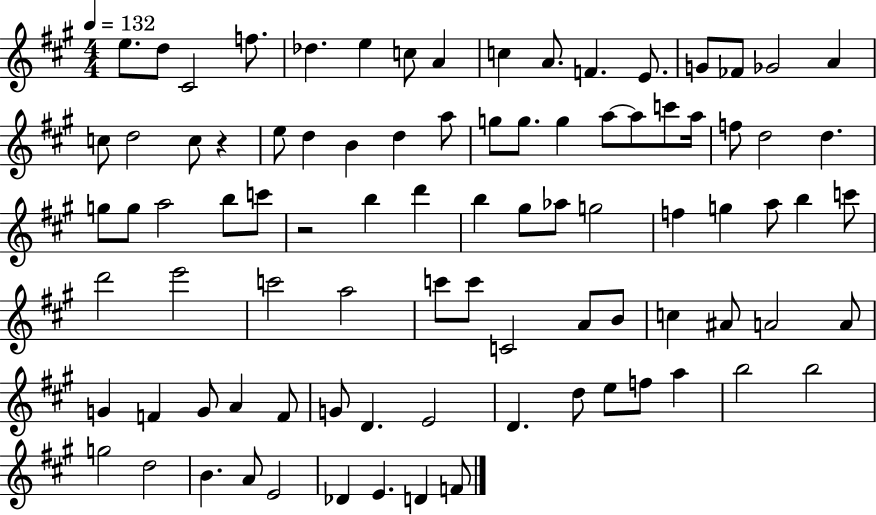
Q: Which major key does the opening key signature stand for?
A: A major